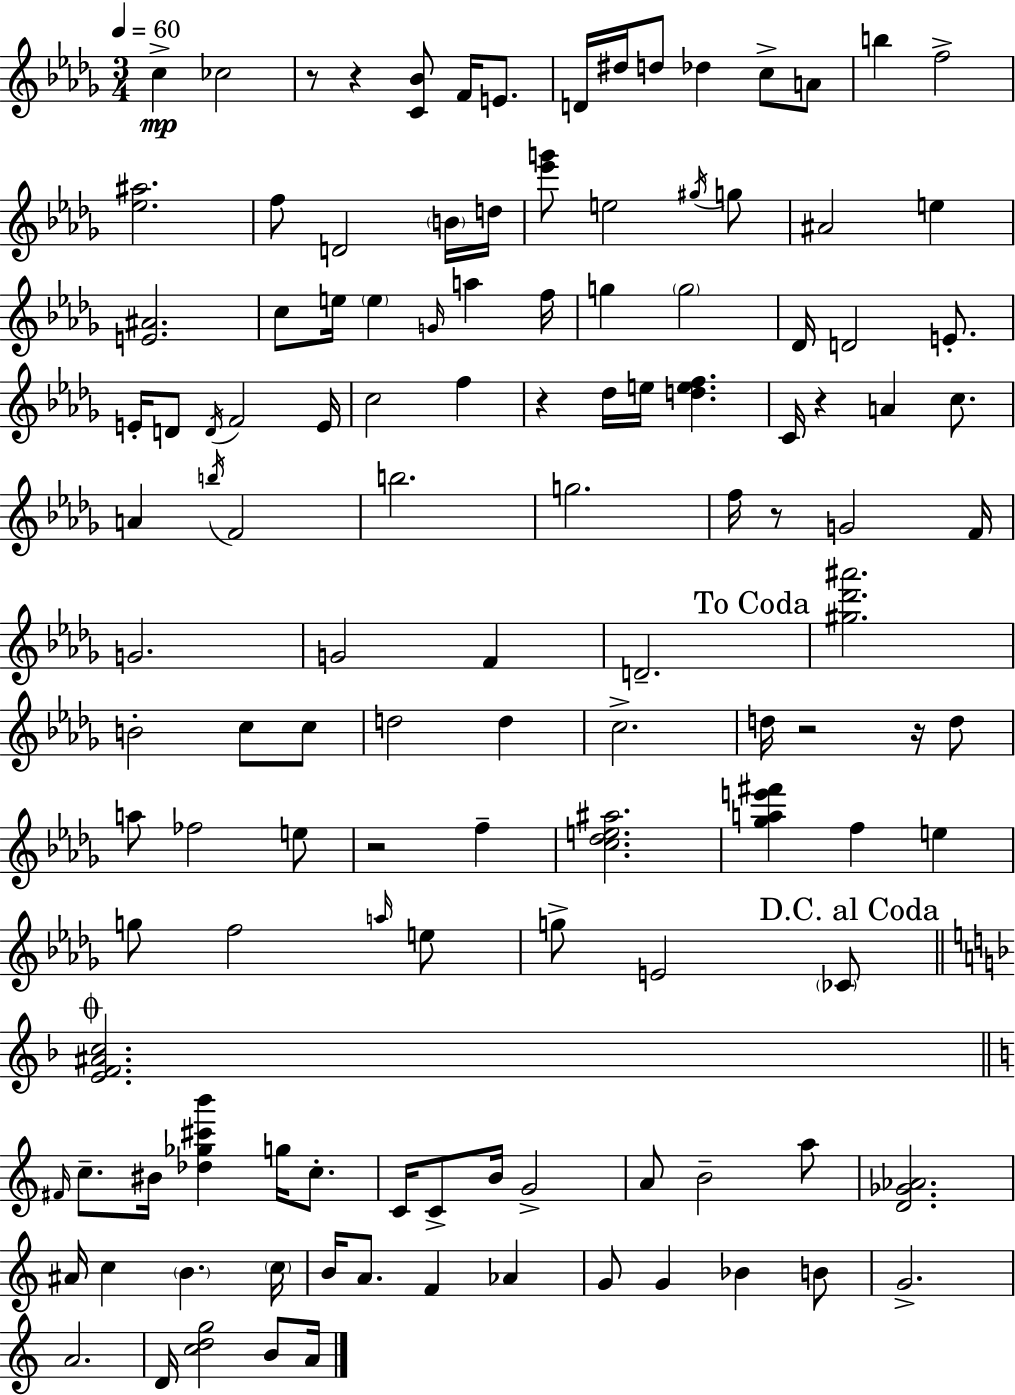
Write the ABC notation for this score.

X:1
T:
M:3/4
L:1/8
Q:1/4=60
K:Bbm
!mp!!accent!c2 _c4 | z z2 [CB] F/2 =E3/2 | =D/2 ^d/2 =d _d2 !accent!c =A | =b2 !accent!f4 |
[e^a]6 | f =D4 =B/2 =d/2 | [e'=g'] =e4 {/^g/2} =g | ^A4 =e2 |
[=E^A]6 | c =e/2 =e2 {=G/2} =a2 f/2 | =g2 =g4 | D/2 =D4 .=E3/2 |
.=E/2 =D {/=D/2} F4 =E/2 | c4 f2 | z2 d/2 =e/2 [=d=ef]3 | C/2 z2 =A2 c3/2 |
=A2 {/=b/2} F4 | =b6 | =g6 | f/2 z =G4 F/2 |
=G6 | =G4 F2 | !tenuto!=D6 "^To Coda"| [^gd'^a']6 |
.=B4 c c | =d4 =d2 | !accent!c6 | =d/2 z4 z/2 =d |
=a _f4 =e | z4 !tenuto!f2 | [cd=e^a]6 | [g=a=e'^f']2 =f2 =e2 |
=g f4 {=a/2} =e | !accent!=g =E4 _C "^D.C. al Coda"||
K:Dm
!coda![EF^Ac]6 ||
K:C
{^F/2} !tenuto!c3/2 ^B/2 [_d_g^c'=b']2 =g/2 .=c3/2 | C/2 !accent!C B/2 !accent!G4 | A !tenuto!B4 a | [D_G_A]6 |
^A/2 c2 B3 c/2 | B/2 A3/2 F2 _A2 | G G2 _B2 =B | !accent!G6 |
A6 | D/2 [cdg]4 B A/2 |]